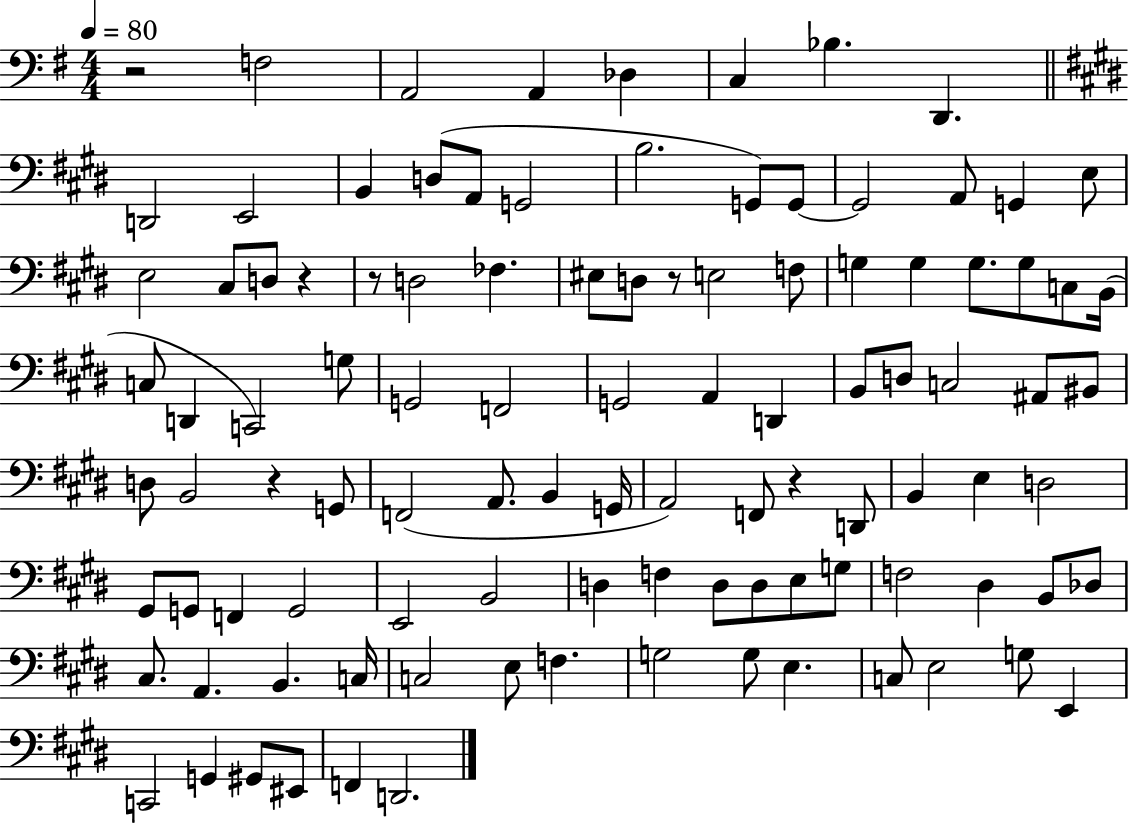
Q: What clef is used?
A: bass